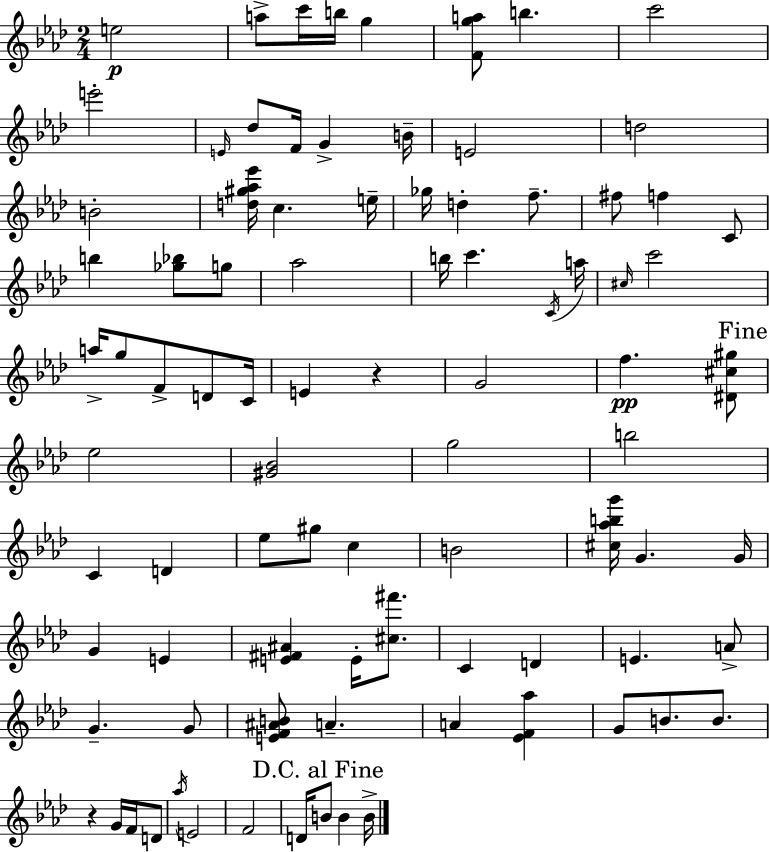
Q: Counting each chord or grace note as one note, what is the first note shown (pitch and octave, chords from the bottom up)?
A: E5